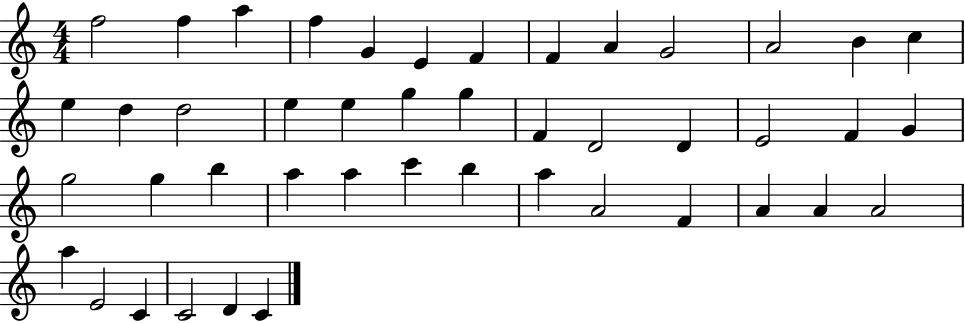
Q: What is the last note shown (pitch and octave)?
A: C4